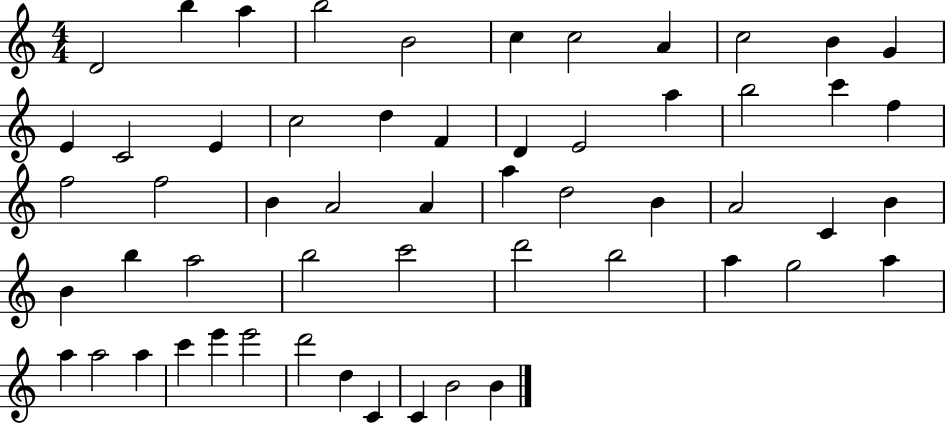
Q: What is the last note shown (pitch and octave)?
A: B4